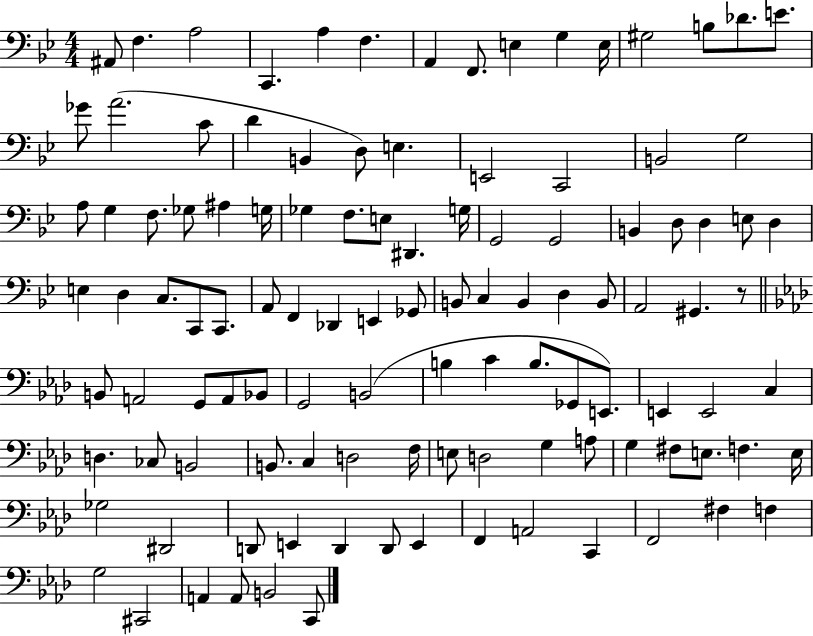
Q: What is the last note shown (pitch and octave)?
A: C2